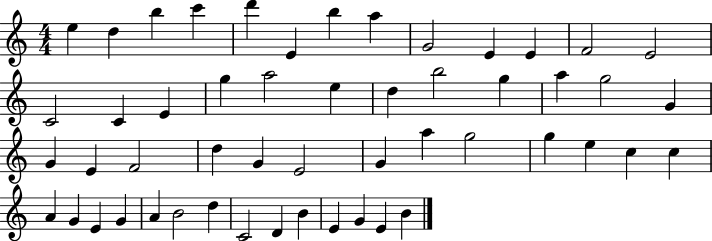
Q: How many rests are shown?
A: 0